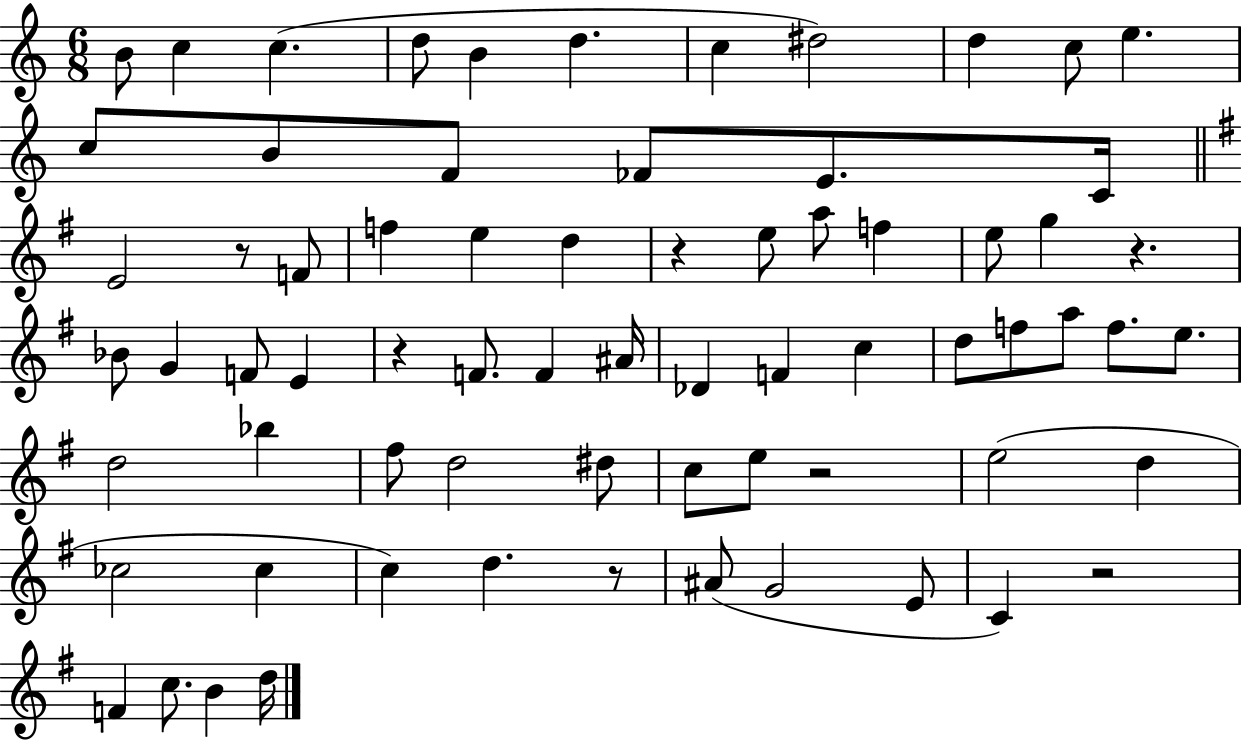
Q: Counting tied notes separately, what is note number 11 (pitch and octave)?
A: E5